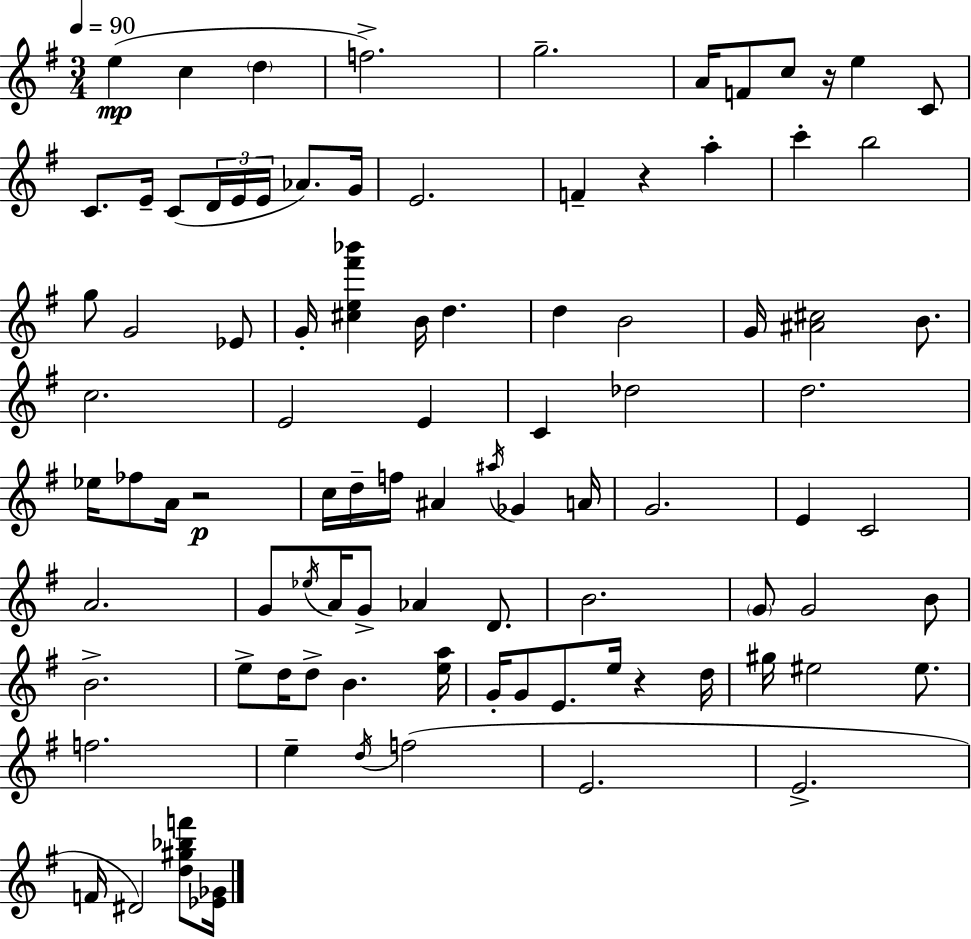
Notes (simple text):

E5/q C5/q D5/q F5/h. G5/h. A4/s F4/e C5/e R/s E5/q C4/e C4/e. E4/s C4/e 3(D4/s E4/s E4/s) Ab4/e. G4/s E4/h. F4/q R/q A5/q C6/q B5/h G5/e G4/h Eb4/e G4/s [C#5,E5,F#6,Bb6]/q B4/s D5/q. D5/q B4/h G4/s [A#4,C#5]/h B4/e. C5/h. E4/h E4/q C4/q Db5/h D5/h. Eb5/s Fb5/e A4/s R/h C5/s D5/s F5/s A#4/q {A#5/s} Gb4/q A4/s G4/h. E4/q C4/h A4/h. G4/e {Eb5/s} A4/s G4/e Ab4/q D4/e. B4/h. G4/e G4/h B4/e B4/h. E5/e D5/s D5/e B4/q. [E5,A5]/s G4/s G4/e E4/e. E5/s R/q D5/s G#5/s E#5/h E#5/e. F5/h. E5/q {D5/s} F5/h E4/h. E4/h. F4/s D#4/h [D5,G#5,Bb5,F6]/e [Eb4,Gb4]/s